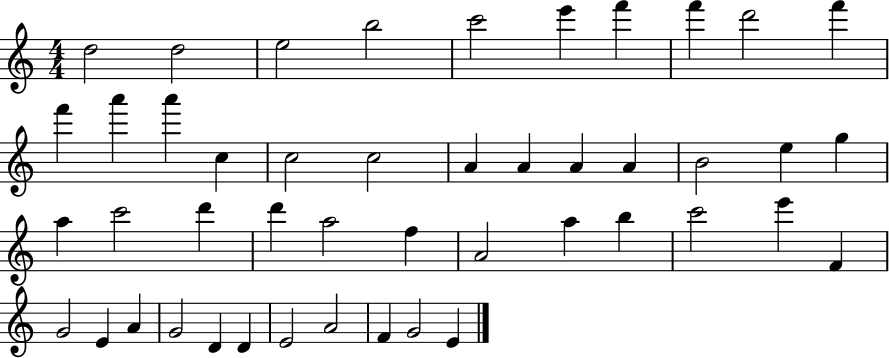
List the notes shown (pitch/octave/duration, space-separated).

D5/h D5/h E5/h B5/h C6/h E6/q F6/q F6/q D6/h F6/q F6/q A6/q A6/q C5/q C5/h C5/h A4/q A4/q A4/q A4/q B4/h E5/q G5/q A5/q C6/h D6/q D6/q A5/h F5/q A4/h A5/q B5/q C6/h E6/q F4/q G4/h E4/q A4/q G4/h D4/q D4/q E4/h A4/h F4/q G4/h E4/q